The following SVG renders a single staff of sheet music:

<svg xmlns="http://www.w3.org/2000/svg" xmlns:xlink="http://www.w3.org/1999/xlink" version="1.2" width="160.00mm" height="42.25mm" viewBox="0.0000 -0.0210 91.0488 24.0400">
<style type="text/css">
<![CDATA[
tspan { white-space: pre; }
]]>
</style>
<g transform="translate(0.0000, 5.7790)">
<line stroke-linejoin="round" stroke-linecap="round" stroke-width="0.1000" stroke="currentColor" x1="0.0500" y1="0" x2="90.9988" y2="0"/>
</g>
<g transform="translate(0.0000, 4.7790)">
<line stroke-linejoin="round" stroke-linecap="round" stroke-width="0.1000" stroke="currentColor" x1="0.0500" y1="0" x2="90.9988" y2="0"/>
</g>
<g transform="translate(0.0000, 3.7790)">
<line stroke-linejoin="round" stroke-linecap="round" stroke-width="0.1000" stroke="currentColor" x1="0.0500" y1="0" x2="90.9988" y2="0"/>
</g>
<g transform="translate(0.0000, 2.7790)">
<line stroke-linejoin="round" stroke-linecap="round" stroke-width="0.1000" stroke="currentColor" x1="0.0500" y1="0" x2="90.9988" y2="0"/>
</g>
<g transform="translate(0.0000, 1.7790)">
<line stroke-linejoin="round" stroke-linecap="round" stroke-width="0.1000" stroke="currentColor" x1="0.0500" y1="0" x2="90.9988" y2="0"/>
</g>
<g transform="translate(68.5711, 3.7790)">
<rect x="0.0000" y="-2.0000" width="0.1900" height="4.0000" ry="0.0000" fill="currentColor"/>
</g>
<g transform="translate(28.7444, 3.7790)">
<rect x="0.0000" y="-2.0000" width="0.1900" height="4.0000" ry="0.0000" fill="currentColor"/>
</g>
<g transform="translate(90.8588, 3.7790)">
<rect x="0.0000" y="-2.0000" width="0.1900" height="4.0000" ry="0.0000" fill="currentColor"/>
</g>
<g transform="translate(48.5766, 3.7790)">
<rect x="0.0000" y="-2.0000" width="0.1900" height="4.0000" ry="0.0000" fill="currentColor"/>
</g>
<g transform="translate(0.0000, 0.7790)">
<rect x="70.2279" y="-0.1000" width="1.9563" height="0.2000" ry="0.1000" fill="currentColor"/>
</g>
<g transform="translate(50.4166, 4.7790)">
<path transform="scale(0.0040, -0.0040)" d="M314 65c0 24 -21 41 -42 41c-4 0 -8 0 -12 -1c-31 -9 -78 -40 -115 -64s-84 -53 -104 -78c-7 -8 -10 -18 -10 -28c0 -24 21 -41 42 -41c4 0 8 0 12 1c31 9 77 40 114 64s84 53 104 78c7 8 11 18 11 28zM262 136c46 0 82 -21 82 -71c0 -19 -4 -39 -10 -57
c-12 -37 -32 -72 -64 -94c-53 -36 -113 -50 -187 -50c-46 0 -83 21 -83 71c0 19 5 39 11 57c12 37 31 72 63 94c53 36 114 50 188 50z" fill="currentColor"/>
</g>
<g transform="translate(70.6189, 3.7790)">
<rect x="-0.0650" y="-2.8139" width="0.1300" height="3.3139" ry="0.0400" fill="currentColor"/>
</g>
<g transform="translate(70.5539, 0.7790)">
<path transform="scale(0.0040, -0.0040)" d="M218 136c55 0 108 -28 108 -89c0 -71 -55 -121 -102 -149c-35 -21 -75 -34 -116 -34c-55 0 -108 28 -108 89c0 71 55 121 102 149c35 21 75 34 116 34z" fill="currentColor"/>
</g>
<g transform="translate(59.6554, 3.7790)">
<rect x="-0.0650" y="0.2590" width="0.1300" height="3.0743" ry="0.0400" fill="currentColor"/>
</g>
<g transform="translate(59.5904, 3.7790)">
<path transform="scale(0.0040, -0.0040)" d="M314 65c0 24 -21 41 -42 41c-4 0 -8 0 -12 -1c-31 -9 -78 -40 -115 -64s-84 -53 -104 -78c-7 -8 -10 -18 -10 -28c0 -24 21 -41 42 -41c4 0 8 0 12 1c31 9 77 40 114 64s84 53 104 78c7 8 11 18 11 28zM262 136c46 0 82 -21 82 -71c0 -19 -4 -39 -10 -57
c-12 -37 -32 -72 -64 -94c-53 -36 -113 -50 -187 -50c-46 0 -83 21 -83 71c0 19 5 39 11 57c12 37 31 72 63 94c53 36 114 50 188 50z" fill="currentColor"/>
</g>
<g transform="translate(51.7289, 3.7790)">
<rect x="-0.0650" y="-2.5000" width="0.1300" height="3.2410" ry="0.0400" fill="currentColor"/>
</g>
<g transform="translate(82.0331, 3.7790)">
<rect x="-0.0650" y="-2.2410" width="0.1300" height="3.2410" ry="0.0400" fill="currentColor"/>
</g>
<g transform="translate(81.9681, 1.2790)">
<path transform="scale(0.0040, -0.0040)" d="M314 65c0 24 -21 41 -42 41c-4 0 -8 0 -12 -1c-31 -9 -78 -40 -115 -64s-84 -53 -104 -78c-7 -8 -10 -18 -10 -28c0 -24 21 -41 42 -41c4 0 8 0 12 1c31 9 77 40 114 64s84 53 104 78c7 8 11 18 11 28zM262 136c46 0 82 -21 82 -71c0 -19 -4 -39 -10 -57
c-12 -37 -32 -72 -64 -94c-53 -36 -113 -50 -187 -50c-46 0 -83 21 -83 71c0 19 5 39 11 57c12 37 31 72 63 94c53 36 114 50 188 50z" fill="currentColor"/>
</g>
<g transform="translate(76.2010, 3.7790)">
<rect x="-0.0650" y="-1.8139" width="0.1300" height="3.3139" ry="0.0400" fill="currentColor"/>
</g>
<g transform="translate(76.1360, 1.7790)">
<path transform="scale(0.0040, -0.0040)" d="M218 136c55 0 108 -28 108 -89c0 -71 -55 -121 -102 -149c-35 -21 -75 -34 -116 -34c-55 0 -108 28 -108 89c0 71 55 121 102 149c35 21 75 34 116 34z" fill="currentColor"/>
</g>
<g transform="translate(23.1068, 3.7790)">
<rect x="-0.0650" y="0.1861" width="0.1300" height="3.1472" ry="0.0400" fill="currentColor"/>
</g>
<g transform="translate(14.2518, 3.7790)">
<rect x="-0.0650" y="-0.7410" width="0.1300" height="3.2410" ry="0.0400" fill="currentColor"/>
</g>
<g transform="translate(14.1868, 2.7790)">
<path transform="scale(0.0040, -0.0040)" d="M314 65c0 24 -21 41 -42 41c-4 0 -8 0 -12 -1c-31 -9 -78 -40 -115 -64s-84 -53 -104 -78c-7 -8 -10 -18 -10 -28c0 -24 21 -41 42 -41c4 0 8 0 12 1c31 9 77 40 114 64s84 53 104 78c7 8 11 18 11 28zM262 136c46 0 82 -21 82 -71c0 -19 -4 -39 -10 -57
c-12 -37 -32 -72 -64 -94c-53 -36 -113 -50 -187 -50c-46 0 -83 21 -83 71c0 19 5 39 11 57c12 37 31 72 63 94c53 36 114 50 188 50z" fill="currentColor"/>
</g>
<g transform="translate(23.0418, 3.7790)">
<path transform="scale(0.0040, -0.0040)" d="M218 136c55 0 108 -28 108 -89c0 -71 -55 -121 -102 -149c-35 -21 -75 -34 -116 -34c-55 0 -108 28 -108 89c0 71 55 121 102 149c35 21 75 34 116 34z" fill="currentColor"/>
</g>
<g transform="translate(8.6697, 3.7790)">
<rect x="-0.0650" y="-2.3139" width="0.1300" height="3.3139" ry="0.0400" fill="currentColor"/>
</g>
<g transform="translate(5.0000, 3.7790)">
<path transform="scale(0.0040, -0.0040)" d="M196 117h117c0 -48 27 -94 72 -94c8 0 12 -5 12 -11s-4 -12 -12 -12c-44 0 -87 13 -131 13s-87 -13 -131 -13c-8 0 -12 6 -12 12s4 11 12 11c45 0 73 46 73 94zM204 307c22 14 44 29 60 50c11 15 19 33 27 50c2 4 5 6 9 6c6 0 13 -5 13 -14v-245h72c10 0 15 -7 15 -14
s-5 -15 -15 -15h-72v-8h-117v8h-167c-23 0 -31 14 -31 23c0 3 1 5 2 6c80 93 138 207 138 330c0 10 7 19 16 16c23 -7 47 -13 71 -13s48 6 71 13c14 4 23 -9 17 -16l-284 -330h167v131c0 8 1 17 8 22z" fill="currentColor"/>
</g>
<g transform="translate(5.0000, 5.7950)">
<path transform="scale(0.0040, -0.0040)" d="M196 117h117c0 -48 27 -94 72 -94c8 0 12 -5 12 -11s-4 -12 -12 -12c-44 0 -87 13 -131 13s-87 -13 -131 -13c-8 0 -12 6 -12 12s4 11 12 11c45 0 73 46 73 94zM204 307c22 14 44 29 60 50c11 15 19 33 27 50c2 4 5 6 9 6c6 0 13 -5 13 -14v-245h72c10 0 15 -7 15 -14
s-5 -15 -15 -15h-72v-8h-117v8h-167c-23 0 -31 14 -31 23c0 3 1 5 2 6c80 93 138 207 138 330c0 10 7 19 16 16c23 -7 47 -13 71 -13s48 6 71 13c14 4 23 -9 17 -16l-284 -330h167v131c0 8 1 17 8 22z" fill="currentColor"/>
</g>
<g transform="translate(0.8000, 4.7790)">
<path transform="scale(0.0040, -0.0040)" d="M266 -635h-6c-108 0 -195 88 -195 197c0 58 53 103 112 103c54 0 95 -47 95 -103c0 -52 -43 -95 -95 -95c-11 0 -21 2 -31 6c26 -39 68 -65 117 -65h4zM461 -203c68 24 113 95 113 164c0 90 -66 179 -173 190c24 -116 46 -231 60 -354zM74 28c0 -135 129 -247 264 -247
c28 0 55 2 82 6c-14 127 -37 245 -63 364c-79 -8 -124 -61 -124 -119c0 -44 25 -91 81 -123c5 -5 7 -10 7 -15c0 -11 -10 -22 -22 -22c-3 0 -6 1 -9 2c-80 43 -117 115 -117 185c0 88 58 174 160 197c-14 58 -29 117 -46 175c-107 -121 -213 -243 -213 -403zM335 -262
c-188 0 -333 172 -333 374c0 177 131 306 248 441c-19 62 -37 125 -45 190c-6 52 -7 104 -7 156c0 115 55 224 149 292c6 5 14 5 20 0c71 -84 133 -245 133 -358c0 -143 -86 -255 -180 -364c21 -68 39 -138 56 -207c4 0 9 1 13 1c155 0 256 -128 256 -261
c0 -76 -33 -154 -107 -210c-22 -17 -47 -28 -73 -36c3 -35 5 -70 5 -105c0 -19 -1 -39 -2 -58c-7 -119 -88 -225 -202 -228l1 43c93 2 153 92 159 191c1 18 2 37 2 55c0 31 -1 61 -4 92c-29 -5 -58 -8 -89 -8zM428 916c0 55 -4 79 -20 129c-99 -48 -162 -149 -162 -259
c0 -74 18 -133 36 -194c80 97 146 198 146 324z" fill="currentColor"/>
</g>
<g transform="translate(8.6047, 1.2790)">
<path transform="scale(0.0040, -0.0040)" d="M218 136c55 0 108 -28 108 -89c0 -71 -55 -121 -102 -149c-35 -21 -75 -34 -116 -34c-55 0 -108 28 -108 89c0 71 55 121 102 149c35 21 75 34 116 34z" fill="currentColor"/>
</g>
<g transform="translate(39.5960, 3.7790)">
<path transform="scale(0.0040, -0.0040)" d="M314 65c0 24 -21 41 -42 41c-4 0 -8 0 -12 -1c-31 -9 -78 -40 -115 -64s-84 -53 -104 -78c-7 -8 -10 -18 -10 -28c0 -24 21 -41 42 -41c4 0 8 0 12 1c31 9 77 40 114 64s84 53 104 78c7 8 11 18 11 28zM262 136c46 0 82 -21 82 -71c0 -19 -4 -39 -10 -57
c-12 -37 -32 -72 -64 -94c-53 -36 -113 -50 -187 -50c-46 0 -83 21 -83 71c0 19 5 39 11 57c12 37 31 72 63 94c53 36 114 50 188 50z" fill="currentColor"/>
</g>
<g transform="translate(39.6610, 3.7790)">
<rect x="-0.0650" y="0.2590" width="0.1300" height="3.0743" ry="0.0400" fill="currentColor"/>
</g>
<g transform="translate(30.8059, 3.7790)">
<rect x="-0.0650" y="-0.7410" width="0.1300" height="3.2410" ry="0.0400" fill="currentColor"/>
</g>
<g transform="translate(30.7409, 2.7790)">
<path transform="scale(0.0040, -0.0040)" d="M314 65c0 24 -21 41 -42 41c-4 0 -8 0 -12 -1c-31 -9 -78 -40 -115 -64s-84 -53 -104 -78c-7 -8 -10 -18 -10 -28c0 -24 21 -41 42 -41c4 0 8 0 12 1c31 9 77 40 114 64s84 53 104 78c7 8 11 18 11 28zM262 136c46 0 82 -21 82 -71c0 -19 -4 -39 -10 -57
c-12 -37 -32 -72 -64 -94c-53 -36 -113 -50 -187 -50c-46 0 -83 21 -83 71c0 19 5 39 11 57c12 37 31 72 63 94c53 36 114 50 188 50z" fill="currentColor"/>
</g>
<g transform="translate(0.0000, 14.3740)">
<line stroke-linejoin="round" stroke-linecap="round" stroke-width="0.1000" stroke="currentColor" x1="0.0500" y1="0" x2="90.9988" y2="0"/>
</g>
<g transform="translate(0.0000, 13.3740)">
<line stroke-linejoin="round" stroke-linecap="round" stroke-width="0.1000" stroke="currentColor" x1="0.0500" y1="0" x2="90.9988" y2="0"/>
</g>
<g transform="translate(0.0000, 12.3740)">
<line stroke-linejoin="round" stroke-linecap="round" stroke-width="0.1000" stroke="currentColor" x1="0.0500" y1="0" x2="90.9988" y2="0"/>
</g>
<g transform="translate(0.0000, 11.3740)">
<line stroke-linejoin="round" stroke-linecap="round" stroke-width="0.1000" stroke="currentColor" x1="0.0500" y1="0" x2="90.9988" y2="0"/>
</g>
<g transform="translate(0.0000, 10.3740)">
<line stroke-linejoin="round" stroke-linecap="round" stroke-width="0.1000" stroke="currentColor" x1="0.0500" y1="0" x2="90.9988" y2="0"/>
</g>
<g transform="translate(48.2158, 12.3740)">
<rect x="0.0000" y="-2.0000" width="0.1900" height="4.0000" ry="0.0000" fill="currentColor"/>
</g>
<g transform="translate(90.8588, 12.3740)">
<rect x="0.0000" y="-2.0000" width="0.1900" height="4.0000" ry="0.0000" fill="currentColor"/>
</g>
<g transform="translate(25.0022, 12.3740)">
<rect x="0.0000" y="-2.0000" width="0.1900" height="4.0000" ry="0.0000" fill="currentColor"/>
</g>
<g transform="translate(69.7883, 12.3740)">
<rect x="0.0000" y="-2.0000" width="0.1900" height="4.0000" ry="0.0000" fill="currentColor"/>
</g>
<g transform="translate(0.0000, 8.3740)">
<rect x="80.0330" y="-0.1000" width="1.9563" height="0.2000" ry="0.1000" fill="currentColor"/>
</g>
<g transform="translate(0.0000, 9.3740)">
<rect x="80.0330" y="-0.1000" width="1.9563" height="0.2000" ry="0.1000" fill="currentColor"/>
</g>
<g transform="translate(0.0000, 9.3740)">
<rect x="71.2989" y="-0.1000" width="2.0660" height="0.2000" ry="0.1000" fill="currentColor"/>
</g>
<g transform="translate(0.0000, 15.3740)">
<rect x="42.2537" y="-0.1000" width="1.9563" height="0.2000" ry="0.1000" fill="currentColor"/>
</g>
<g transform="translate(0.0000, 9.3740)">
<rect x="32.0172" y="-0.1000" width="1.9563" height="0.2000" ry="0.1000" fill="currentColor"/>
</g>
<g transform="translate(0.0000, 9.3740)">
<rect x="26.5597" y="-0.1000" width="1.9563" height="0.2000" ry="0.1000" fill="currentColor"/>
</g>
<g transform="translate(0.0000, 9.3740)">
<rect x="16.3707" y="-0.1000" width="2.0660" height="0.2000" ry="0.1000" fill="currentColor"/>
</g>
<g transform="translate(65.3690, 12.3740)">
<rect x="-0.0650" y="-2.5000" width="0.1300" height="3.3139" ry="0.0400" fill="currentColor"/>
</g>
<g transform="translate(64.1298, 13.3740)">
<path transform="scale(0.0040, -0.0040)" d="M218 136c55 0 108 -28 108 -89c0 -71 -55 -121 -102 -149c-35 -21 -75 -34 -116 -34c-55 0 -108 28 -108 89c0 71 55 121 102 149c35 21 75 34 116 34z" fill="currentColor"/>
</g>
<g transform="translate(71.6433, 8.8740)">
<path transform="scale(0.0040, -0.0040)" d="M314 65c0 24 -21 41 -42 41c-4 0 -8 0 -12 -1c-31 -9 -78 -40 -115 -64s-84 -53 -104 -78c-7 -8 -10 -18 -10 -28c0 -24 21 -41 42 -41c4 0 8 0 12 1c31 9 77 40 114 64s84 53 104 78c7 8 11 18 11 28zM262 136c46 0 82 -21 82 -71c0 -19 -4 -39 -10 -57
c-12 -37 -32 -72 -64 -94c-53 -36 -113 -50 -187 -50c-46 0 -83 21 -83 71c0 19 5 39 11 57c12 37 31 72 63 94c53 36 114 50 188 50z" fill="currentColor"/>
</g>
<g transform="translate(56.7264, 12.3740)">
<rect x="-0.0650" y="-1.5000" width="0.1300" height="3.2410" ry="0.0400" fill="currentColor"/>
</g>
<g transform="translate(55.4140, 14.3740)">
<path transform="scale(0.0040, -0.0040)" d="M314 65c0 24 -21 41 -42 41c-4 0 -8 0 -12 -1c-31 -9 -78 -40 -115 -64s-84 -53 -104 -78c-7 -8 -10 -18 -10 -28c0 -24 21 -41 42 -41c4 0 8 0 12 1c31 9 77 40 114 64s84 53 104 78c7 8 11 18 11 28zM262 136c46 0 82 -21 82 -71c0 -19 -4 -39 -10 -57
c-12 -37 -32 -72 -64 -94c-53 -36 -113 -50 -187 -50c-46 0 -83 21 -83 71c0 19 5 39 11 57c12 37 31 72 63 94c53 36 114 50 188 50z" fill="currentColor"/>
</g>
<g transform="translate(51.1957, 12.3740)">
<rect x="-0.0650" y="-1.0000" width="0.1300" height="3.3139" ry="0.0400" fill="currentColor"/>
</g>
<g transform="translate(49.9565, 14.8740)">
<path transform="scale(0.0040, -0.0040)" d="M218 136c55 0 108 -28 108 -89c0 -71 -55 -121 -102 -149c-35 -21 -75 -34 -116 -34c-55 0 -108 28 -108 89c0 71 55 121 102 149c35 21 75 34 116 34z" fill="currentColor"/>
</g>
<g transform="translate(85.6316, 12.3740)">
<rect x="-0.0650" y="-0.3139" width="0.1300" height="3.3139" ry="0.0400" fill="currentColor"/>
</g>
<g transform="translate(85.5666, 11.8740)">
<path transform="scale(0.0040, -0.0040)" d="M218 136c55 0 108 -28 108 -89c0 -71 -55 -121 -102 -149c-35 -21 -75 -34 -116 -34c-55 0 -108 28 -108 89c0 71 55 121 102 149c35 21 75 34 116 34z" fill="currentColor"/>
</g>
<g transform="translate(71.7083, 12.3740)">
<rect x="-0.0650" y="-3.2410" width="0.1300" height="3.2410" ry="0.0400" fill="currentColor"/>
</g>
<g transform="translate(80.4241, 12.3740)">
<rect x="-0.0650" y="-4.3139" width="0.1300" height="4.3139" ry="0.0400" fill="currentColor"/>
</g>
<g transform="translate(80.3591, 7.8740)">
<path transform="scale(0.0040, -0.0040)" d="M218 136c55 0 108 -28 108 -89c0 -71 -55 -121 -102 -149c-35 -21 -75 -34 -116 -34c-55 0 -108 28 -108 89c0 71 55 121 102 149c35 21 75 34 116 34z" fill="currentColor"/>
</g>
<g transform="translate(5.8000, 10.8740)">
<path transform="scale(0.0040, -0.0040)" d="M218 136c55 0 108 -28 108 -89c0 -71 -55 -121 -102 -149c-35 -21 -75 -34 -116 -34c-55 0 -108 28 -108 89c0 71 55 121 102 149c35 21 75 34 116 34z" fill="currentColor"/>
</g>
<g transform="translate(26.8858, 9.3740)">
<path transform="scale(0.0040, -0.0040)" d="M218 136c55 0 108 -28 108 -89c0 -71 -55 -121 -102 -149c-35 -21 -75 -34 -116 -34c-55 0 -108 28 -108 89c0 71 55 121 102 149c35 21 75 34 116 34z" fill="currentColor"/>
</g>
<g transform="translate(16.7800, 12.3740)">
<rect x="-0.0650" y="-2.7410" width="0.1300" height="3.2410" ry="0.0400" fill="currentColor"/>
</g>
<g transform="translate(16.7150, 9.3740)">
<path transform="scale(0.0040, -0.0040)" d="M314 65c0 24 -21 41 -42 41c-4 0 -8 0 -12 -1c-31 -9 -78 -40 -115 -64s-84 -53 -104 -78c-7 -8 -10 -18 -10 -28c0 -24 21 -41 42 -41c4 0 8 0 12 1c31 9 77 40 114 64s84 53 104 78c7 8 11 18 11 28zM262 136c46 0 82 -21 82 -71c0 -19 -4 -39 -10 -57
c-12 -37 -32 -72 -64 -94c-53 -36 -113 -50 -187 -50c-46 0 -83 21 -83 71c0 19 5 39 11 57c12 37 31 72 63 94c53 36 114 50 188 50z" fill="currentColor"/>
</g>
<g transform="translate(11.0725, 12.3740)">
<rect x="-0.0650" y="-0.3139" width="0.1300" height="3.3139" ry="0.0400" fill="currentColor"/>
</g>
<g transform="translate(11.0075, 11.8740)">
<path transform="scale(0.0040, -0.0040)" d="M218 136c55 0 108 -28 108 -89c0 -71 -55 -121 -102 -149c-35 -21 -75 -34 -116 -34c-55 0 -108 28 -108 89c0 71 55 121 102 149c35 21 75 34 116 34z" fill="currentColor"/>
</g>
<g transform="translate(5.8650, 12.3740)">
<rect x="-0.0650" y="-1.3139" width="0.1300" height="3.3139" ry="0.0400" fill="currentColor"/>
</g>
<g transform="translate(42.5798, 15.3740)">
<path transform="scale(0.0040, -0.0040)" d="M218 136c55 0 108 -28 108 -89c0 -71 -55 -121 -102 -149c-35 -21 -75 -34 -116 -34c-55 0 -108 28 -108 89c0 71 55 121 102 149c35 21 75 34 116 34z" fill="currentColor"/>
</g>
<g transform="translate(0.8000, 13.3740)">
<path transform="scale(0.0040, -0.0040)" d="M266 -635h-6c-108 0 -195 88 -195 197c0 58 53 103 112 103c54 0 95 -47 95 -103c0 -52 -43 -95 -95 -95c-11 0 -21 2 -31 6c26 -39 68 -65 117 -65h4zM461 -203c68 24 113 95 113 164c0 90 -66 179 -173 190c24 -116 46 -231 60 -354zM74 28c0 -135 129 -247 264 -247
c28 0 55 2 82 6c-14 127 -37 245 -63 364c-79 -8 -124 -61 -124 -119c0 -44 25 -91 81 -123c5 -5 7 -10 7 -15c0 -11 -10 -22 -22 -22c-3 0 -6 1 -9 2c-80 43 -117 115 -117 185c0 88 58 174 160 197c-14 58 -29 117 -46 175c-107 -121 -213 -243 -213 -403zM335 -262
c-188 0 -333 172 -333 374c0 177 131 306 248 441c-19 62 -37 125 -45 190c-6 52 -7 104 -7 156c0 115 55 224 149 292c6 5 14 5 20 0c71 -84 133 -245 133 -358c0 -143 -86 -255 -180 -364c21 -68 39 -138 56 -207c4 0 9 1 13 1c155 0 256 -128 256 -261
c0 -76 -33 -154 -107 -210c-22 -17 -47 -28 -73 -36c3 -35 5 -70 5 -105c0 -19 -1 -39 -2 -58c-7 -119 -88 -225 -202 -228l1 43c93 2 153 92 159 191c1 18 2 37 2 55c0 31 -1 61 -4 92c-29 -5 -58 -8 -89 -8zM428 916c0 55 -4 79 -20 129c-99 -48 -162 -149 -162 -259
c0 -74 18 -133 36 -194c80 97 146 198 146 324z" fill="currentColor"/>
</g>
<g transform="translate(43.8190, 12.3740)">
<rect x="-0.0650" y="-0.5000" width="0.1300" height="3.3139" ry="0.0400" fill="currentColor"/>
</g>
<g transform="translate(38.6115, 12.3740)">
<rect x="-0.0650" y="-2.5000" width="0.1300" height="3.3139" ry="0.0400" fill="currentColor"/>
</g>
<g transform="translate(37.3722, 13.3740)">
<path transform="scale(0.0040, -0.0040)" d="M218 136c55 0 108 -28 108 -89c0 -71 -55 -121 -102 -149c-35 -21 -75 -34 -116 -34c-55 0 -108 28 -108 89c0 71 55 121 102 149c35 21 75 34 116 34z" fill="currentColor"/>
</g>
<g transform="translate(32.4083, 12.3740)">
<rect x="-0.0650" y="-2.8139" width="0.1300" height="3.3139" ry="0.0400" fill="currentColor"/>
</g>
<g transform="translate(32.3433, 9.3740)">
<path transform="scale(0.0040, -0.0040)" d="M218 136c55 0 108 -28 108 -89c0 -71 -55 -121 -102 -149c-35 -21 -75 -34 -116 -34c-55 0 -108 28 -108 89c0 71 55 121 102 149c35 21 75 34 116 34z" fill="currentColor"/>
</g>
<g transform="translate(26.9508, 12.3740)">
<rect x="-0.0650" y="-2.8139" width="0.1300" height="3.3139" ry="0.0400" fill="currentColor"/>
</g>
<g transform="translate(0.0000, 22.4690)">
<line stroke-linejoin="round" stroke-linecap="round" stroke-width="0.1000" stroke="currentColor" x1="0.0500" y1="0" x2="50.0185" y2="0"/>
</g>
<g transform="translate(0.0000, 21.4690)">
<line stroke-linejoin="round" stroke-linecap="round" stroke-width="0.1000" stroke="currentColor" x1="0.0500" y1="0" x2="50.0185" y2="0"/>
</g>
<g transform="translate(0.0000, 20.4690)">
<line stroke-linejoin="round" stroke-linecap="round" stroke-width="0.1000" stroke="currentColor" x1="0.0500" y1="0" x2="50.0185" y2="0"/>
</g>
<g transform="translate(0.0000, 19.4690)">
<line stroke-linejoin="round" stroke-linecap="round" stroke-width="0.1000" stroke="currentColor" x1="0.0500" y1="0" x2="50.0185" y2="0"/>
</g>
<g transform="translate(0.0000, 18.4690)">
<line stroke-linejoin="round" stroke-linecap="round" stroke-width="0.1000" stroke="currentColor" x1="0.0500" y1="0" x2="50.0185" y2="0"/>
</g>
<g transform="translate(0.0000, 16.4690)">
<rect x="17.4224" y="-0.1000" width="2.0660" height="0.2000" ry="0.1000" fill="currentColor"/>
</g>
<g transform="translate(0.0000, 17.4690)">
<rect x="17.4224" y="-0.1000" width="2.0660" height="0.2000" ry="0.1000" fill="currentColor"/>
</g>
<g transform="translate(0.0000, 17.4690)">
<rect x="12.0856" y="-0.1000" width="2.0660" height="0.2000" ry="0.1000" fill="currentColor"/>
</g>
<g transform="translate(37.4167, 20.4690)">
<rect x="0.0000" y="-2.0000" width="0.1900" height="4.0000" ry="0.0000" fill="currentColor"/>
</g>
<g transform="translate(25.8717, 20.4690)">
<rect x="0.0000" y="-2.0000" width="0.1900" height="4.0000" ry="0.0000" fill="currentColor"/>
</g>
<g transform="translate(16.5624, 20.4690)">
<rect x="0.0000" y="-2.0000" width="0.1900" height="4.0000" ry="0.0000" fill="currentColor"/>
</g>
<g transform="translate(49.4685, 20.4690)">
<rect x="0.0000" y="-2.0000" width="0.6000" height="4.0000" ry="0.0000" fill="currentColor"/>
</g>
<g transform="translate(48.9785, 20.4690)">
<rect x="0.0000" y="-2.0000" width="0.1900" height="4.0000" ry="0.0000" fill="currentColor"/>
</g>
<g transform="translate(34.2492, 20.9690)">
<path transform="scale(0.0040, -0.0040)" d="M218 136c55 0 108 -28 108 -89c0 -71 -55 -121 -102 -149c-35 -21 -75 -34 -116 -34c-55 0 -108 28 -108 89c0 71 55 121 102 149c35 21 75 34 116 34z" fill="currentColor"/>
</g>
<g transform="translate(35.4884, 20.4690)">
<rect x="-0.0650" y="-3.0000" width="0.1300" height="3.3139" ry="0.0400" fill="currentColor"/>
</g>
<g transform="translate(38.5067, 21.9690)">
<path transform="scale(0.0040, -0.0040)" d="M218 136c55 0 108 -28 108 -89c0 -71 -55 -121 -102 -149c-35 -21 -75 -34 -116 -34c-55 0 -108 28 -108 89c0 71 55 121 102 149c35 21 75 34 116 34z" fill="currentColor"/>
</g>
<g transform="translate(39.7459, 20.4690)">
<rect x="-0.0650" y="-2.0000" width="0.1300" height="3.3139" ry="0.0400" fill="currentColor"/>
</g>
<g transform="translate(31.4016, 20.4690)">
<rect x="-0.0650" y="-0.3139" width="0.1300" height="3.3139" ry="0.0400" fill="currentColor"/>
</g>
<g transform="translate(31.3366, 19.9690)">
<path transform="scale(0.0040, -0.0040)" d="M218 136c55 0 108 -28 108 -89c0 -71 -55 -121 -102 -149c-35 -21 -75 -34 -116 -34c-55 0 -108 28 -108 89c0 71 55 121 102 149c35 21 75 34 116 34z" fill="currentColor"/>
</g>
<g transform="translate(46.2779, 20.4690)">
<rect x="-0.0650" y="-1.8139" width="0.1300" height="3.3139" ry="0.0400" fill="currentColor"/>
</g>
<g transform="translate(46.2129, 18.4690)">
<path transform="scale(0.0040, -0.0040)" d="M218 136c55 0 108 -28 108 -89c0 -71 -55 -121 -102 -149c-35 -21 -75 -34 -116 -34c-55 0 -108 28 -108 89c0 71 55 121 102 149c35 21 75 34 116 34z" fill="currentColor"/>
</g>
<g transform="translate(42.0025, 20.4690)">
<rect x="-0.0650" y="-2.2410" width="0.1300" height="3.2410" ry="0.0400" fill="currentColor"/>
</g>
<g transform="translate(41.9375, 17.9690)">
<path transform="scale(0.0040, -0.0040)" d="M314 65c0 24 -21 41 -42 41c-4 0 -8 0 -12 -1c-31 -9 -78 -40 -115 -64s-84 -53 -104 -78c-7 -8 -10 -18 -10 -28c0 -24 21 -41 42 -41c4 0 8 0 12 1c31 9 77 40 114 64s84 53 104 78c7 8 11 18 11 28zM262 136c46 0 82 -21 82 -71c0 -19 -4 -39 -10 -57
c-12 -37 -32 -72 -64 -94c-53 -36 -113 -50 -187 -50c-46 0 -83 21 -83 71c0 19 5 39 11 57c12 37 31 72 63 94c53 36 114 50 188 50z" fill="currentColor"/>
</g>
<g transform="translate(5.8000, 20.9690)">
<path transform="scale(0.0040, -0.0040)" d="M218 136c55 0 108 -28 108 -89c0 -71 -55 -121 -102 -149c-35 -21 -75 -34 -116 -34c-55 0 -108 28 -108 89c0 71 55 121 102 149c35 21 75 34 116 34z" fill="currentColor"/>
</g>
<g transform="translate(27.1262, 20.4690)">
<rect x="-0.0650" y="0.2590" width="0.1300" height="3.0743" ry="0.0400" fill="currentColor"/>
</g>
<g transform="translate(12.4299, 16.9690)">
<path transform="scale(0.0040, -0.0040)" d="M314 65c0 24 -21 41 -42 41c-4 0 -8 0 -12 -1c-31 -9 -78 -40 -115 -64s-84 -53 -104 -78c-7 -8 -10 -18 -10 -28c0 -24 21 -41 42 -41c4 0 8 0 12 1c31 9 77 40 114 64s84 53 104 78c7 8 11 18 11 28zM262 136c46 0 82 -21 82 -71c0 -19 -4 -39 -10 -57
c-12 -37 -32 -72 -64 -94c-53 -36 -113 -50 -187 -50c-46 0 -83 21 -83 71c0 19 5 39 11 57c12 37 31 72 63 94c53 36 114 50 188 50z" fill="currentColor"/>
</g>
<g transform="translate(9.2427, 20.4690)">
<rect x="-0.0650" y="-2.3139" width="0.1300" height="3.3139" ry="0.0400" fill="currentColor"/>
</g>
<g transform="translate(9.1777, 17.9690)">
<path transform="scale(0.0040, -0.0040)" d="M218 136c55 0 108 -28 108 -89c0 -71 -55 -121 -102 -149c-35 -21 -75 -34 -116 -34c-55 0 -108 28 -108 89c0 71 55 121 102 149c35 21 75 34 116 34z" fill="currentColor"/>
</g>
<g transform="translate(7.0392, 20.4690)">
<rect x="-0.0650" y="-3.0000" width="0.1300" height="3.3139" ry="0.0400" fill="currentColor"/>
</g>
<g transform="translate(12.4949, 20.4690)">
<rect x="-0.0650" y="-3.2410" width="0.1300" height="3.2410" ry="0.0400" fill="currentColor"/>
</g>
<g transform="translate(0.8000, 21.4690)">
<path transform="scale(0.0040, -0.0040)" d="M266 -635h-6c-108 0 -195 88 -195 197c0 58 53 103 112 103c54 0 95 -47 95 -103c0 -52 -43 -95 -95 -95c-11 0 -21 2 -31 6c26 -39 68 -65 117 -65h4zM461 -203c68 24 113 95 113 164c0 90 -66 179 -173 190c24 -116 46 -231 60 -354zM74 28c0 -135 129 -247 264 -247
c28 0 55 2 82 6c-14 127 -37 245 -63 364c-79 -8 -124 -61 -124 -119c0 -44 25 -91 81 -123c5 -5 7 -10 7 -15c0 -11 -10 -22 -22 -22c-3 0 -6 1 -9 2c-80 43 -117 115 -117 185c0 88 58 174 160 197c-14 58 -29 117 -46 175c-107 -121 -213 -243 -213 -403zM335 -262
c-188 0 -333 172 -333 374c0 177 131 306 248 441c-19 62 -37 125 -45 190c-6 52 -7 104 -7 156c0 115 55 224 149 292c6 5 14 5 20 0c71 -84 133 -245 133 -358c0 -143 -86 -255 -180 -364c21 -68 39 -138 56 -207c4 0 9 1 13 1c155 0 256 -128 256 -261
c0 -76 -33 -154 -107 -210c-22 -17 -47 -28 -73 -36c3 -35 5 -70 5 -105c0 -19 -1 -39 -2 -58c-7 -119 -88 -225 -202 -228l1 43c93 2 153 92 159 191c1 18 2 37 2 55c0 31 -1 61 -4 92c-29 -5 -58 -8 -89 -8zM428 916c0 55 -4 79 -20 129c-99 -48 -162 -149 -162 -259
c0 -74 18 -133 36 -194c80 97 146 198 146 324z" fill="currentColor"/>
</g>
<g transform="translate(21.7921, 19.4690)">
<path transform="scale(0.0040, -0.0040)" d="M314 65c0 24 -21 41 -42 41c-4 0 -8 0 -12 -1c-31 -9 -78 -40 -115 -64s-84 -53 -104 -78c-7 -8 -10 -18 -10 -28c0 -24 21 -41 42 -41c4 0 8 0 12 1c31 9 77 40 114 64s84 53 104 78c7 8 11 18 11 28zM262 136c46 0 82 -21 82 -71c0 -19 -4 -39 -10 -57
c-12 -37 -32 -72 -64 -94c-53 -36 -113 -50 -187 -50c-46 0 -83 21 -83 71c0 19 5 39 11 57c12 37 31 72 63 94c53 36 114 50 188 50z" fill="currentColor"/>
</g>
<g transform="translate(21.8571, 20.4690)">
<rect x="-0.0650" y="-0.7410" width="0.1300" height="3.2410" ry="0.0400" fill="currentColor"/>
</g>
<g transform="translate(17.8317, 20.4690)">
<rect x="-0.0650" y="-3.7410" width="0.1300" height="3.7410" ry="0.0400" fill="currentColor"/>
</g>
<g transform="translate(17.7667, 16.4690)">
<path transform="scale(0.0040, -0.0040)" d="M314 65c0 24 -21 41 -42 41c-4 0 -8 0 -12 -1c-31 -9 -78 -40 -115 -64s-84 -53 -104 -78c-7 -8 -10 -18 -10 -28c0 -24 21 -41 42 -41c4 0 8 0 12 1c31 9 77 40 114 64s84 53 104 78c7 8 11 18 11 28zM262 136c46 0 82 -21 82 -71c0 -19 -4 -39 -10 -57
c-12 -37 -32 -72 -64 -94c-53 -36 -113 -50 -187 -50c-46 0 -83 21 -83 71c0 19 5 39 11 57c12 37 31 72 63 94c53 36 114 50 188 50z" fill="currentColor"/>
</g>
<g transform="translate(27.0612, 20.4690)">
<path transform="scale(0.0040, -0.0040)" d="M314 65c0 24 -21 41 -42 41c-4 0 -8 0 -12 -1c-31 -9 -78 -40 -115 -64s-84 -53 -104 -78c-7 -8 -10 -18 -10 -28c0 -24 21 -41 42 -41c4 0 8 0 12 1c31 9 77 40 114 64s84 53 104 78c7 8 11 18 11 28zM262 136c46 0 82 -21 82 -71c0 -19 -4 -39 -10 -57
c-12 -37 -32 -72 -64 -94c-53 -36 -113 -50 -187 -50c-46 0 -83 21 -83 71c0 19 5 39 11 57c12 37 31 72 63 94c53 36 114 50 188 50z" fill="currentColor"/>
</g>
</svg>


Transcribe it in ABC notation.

X:1
T:
M:4/4
L:1/8
K:C
g2 d4 B2 | d4 B4 | G4 B4 | a2 f2 g4 |
e2 c2 a4 | a2 a2 G2 C2 | D2 E4 G2 | b4 d'2 c2 |
A2 g2 b4 | c'4 d4 | B4 c2 A2 | F2 g4 f2 |]